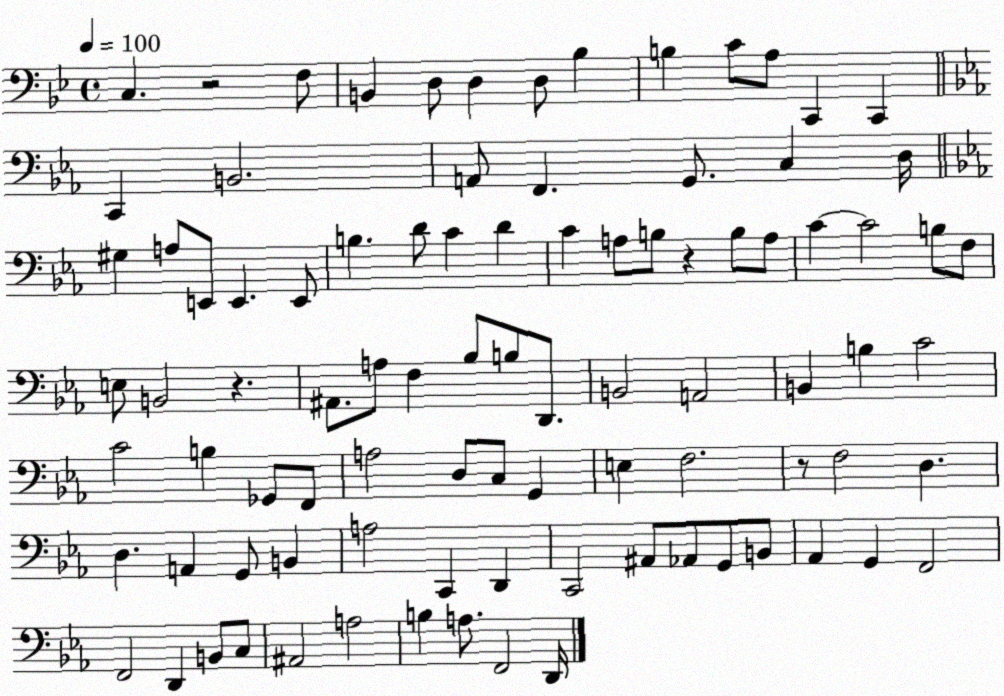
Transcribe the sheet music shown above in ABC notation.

X:1
T:
M:C
L:1/8
Q:1/4=100
K:Bb clef=bass
C,3 z4 F, | =B,,2 D, D,2 D, _B,2 | =B,2 C A, C,,2 C,,2 ||
K:Eb clef=bass
C,,2 =B,,6 | =A,, F,,3 G,,3/2 C,2 D,/2 ||
K:Eb clef=bass
^G,2 =A, =E,, =E,,3 =E,, | =B,3 D C2 D2 | C2 =A, =B, z2 =B, =A, | C2- C4 =B, F, |
=E, =B,,4 z3 | ^A,,3/2 =A, F,2 B, =B, D,,3/2 | =B,,4 =A,,4 | =B,,2 =B,2 C4 |
C4 =B,2 _G,, F,, | =A,4 D, C, G,,2 | =E,2 F,6 | z F,4 D,3 |
D,3 =A,,2 G,, =B,,2 | =A,4 C,,2 D,,2 | C,,4 ^A,, _A,, G,, =B,, | A,,2 G,,2 F,,4 |
F,,4 D,,2 =B,, C, | ^A,,4 =A,4 | =B,2 =A,3/2 F,,4 D,,/2 |]